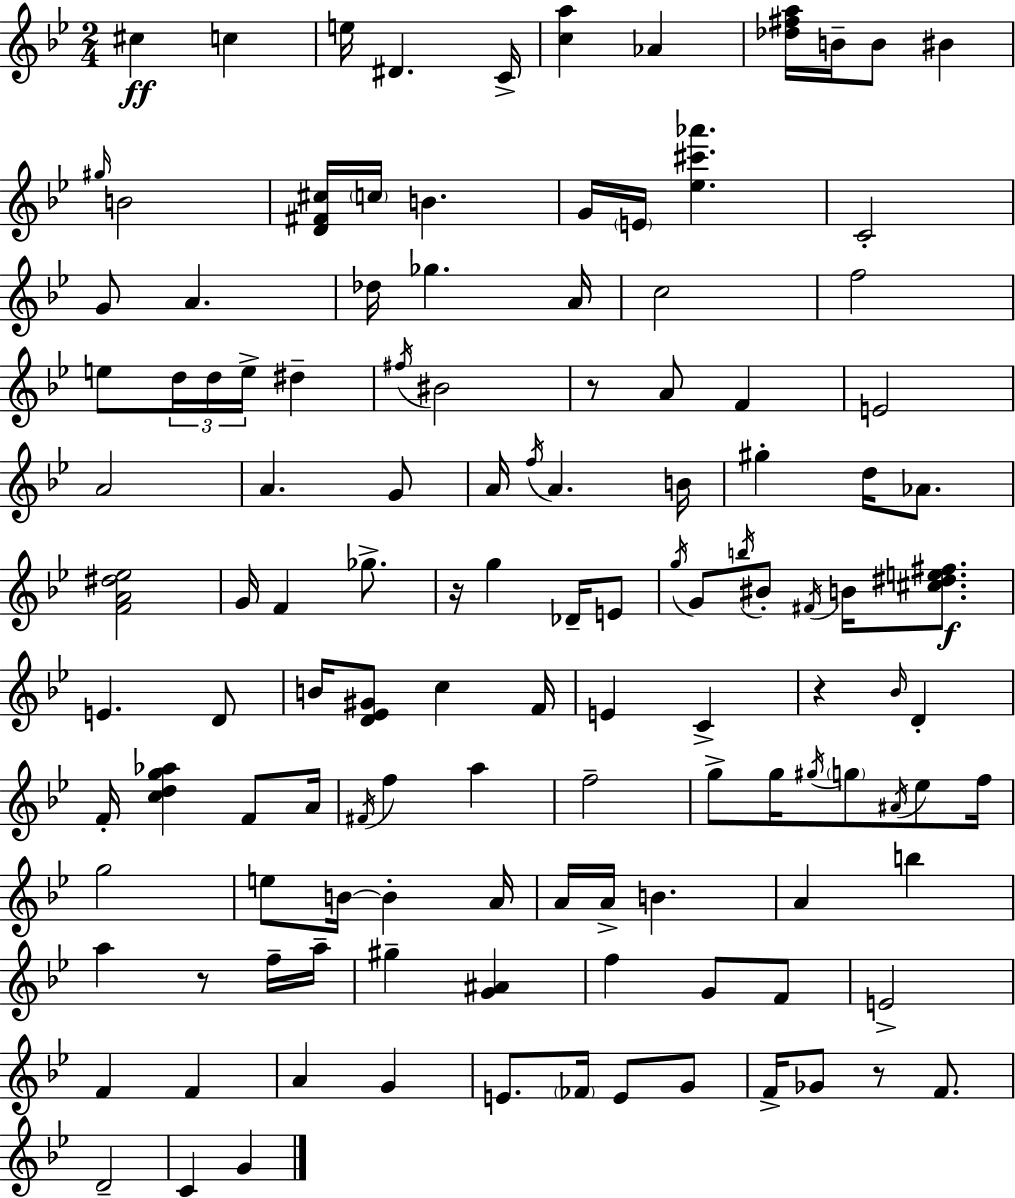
X:1
T:
M:2/4
L:1/8
K:Bb
!ff!^c2 =c2 | =e/2 ^D3 !accent!C/2 | [ca]2 _A2 | [_d^fa]/2 !tenuto!=B/2 =B ^B2 |
{^g/2} =B4 | [D^F^c]/2 =c/2 =B3 | G/2 =E/2 [_e^c'_a']3 | .C4 |
G A3 | _d/2 _g3 A/2 | c4 | f4 |
=e (3d/2 d/2 !accent!=e/2 !tenuto!^d2 | {/^f/2} ^B4 | z A F2 | =E4 |
A4 | A3 G | A/2 {/f/2} A3 =B/2 | .^g2 d/2 _A3/2 |
[FA^de]4 | G/2 F2 !accent!_g3/2 | z/2 g2 !tenuto!_D/2 =E | {/g/2} G {/=b/2} .^B {/^F/2} =B/2 !f![^c^d=e^f]3/2 |
=E3 D | =B/2 [DE^G] c2 F/2 | =E2 !accent!C2 | z2 {B/2} .D2 |
.F/2 [cdg_a]2 F =A/2 | {/^F/2} =f2 a2 | !tenuto!f4 | !accent!g g/2 {/^g/2} =g {/^A/2} e f/2 |
g4 | =e =B/2- .=B2 A/2 | A/2 !accent!A/2 =B3 | A2 =b2 |
a2 z !tenuto!f/2 !tenuto!a/2 | !tenuto!^g2 [=G^A]2 | f2 G F | !accent!=E4 |
F2 F2 | A2 G2 | =E3/2 _F/2 =E G | !accent!F/2 _G z F3/2 |
!tenuto!D4 | C2 G2 |]